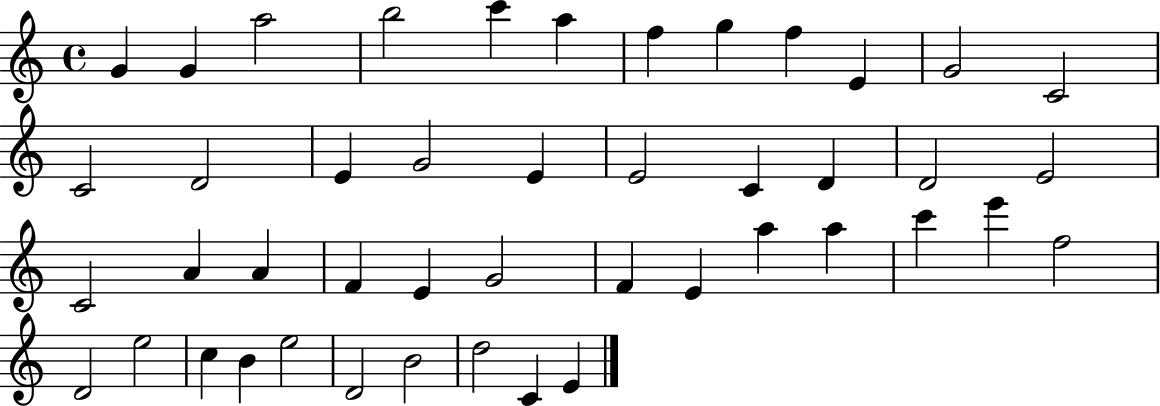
G4/q G4/q A5/h B5/h C6/q A5/q F5/q G5/q F5/q E4/q G4/h C4/h C4/h D4/h E4/q G4/h E4/q E4/h C4/q D4/q D4/h E4/h C4/h A4/q A4/q F4/q E4/q G4/h F4/q E4/q A5/q A5/q C6/q E6/q F5/h D4/h E5/h C5/q B4/q E5/h D4/h B4/h D5/h C4/q E4/q